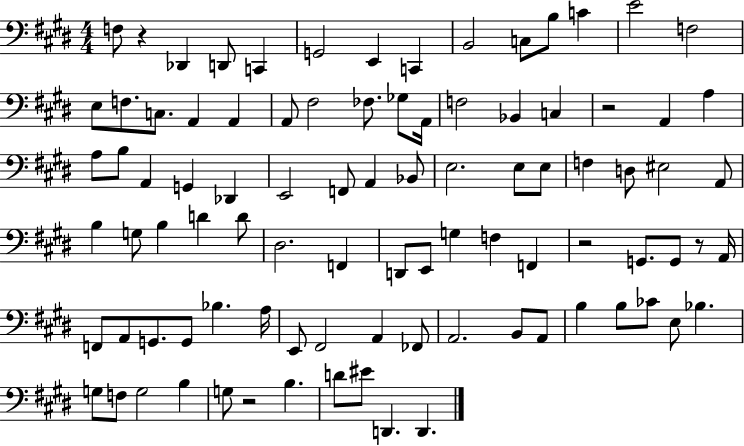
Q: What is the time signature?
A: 4/4